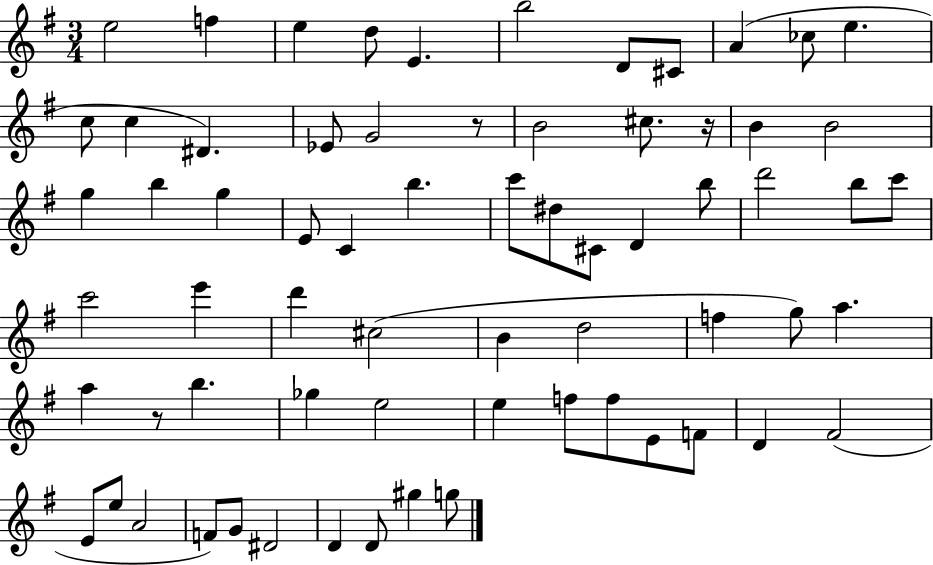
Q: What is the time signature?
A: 3/4